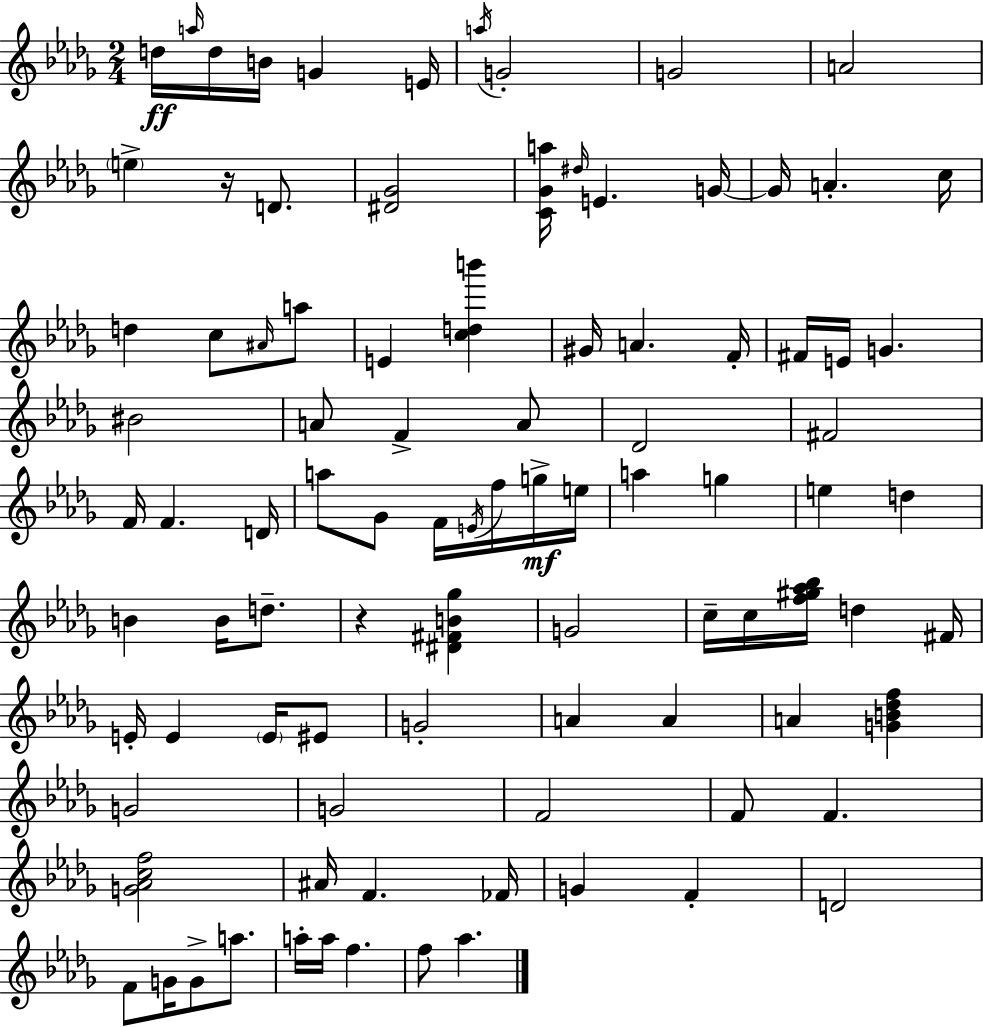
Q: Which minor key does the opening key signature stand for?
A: Bb minor